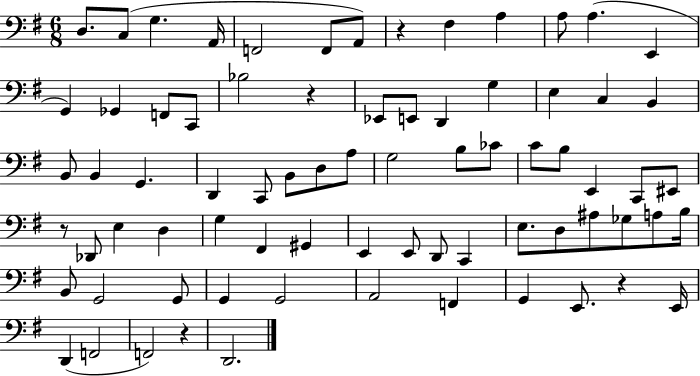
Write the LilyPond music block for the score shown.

{
  \clef bass
  \numericTimeSignature
  \time 6/8
  \key g \major
  d8. c8( g4. a,16 | f,2 f,8 a,8) | r4 fis4 a4 | a8 a4.( e,4 | \break g,4) ges,4 f,8 c,8 | bes2 r4 | ees,8 e,8 d,4 g4 | e4 c4 b,4 | \break b,8 b,4 g,4. | d,4 c,8 b,8 d8 a8 | g2 b8 ces'8 | c'8 b8 e,4 c,8 eis,8 | \break r8 des,8 e4 d4 | g4 fis,4 gis,4 | e,4 e,8 d,8 c,4 | e8. d8 ais8 ges8 a8 b16 | \break b,8 g,2 g,8 | g,4 g,2 | a,2 f,4 | g,4 e,8. r4 e,16 | \break d,4( f,2 | f,2) r4 | d,2. | \bar "|."
}